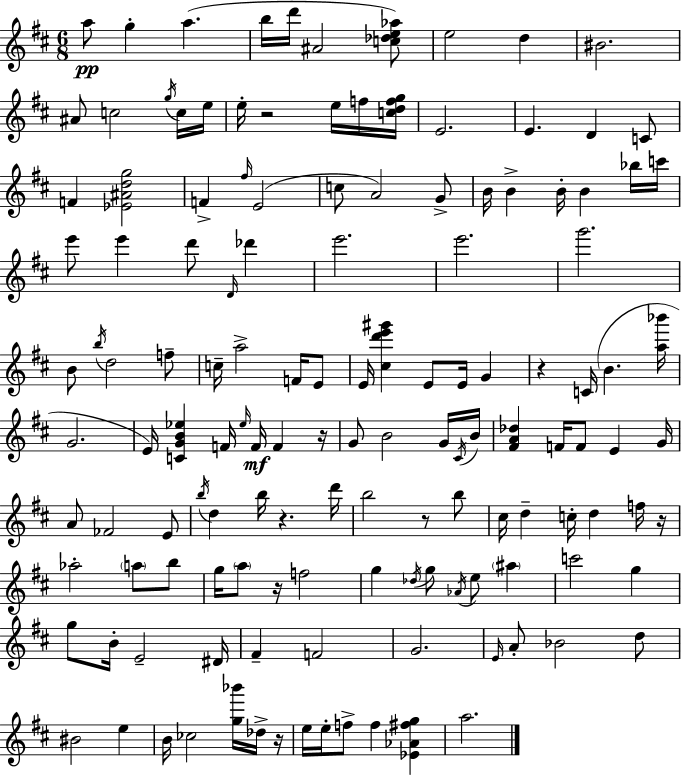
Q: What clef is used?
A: treble